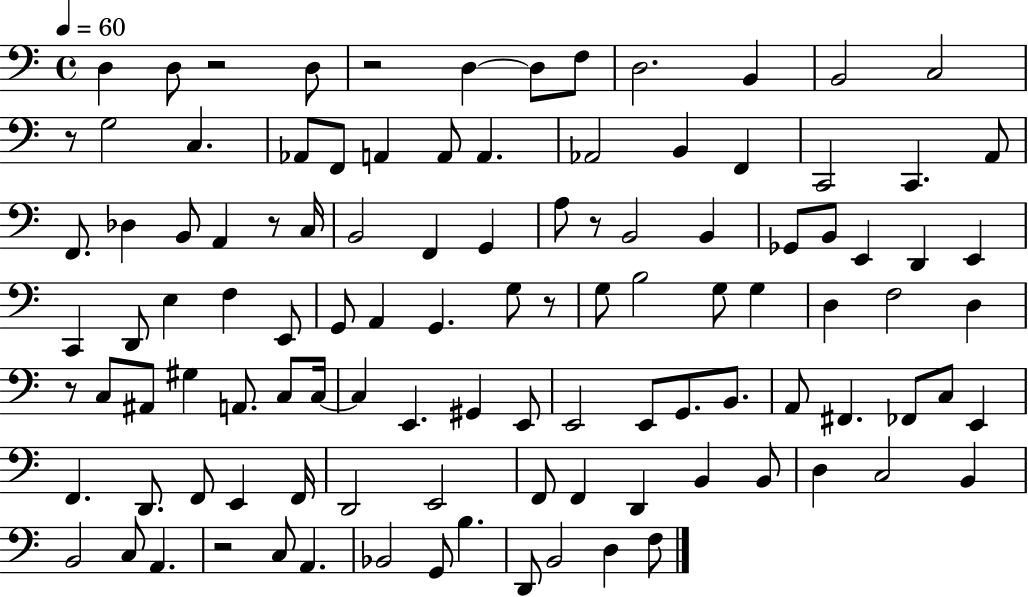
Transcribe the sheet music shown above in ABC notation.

X:1
T:
M:C
L:1/8
Q:1/4=60
K:C clef=bass
D,2 D, z4 D, | z4 D,2- D, F, | D,6 B,,2 | B,,4 C,4 |
z G,4 C,3 | _A,, F,, =A,,2 =A,, =A,,3 | _A,,4 B,,2 F,,2 | C,,4 C,,3 A,, |
F,,3/2 _D,2 B,, A,,2 z C,/2 | B,,4 F,,2 G,,2 | A, z B,,4 B,,2 | _G,, B,, E,,2 D,,2 E,,2 |
C,,2 D,, E,2 F,2 E,, | G,, A,,2 G,,3 G, z | G, B,4 G, G,2 | D,2 F,4 D,2 |
z C, ^A,, ^G,2 =A,,3/2 C, C,/2- | C,2 E,,3 ^G,,2 E,, | E,,4 E,, G,,3/2 B,,3/2 | A,, ^F,,3 _F,, C, E,,2 |
F,,3 D,,3/2 F,, E,,2 F,,/2 | D,,4 E,,4 | F,, F,,2 D,,2 B,,2 B,, | D,2 C,4 B,,2 |
B,,4 C, A,,3 | z4 C, A,,3 | _B,,4 G,, =B,3 | D,, B,,4 D,2 F, |]